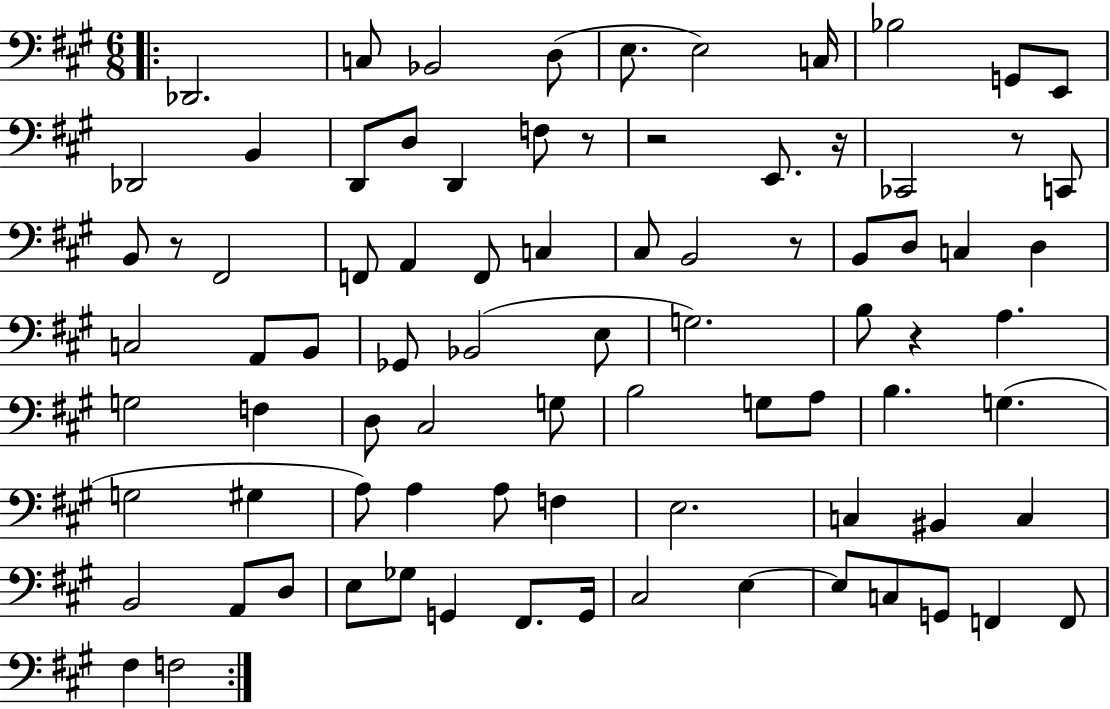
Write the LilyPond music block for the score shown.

{
  \clef bass
  \numericTimeSignature
  \time 6/8
  \key a \major
  \repeat volta 2 { \bar ".|:" des,2. | c8 bes,2 d8( | e8. e2) c16 | bes2 g,8 e,8 | \break des,2 b,4 | d,8 d8 d,4 f8 r8 | r2 e,8. r16 | ces,2 r8 c,8 | \break b,8 r8 fis,2 | f,8 a,4 f,8 c4 | cis8 b,2 r8 | b,8 d8 c4 d4 | \break c2 a,8 b,8 | ges,8 bes,2( e8 | g2.) | b8 r4 a4. | \break g2 f4 | d8 cis2 g8 | b2 g8 a8 | b4. g4.( | \break g2 gis4 | a8) a4 a8 f4 | e2. | c4 bis,4 c4 | \break b,2 a,8 d8 | e8 ges8 g,4 fis,8. g,16 | cis2 e4~ | e8 c8 g,8 f,4 f,8 | \break fis4 f2 | }
}